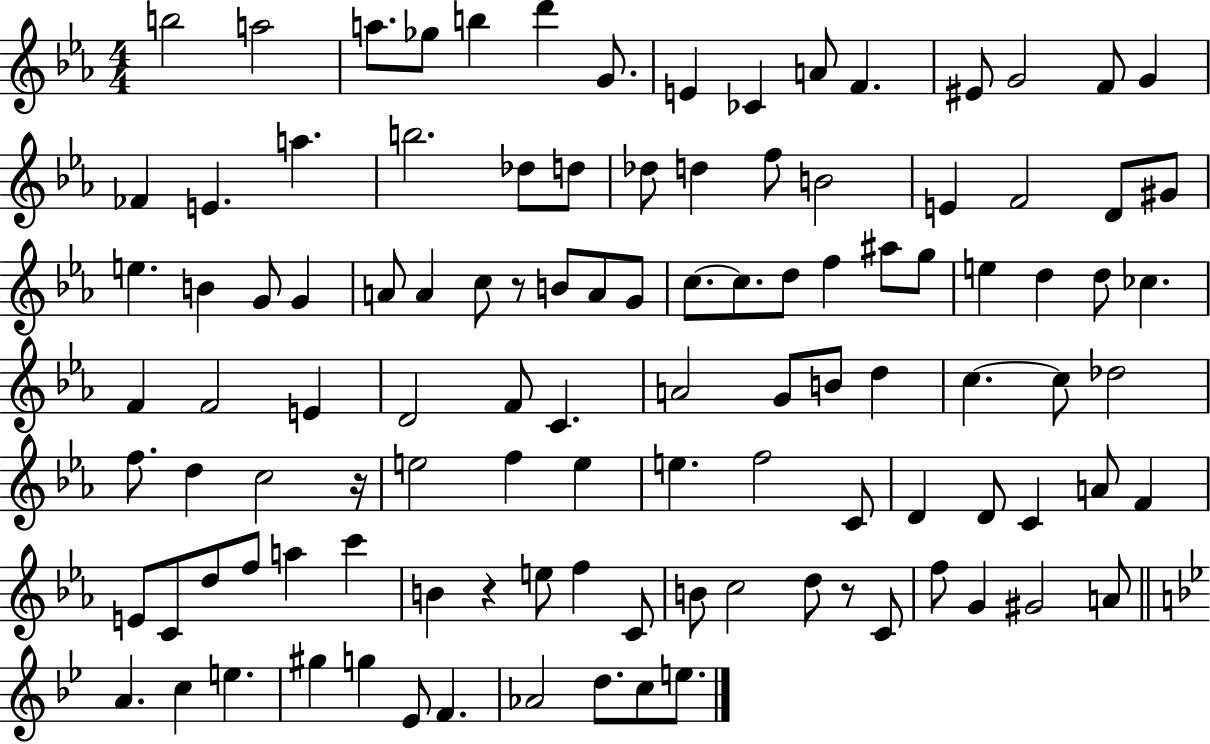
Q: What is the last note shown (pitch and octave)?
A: E5